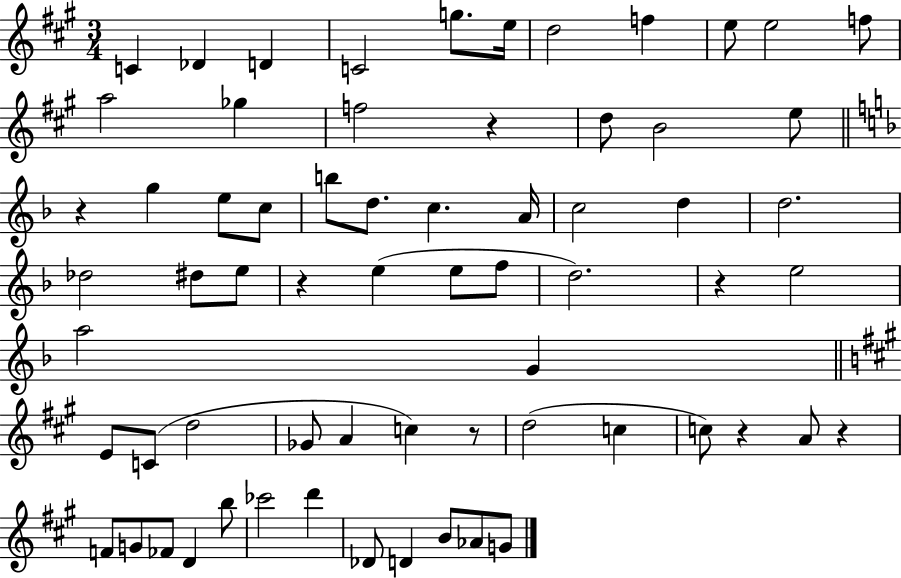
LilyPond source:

{
  \clef treble
  \numericTimeSignature
  \time 3/4
  \key a \major
  c'4 des'4 d'4 | c'2 g''8. e''16 | d''2 f''4 | e''8 e''2 f''8 | \break a''2 ges''4 | f''2 r4 | d''8 b'2 e''8 | \bar "||" \break \key f \major r4 g''4 e''8 c''8 | b''8 d''8. c''4. a'16 | c''2 d''4 | d''2. | \break des''2 dis''8 e''8 | r4 e''4( e''8 f''8 | d''2.) | r4 e''2 | \break a''2 g'4 | \bar "||" \break \key a \major e'8 c'8( d''2 | ges'8 a'4 c''4) r8 | d''2( c''4 | c''8) r4 a'8 r4 | \break f'8 g'8 fes'8 d'4 b''8 | ces'''2 d'''4 | des'8 d'4 b'8 aes'8 g'8 | \bar "|."
}